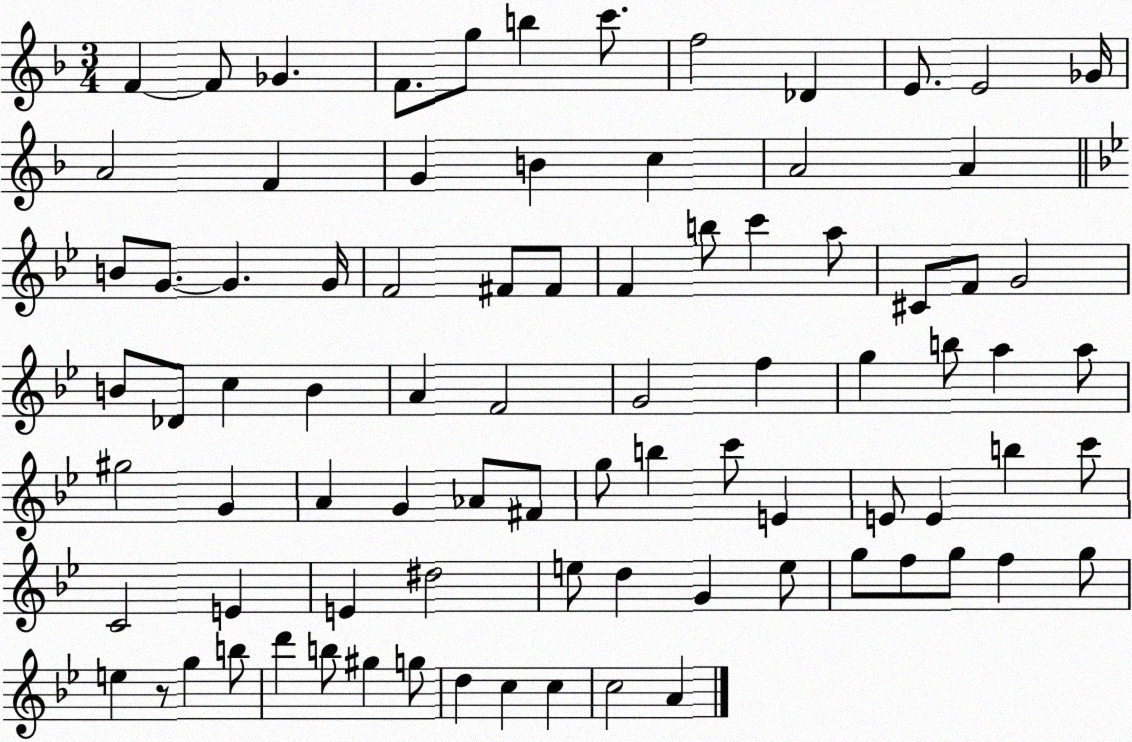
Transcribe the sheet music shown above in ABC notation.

X:1
T:
M:3/4
L:1/8
K:F
F2- F _G3 | F3/2 g =b2 c'3/2 | f4 _D2 | E3/2 E4 _G/2 |
A4 F2 | G2 =B2 c2 | A4 A2 ||
K:Bb
=B G3/2- G3 G/2 | F4 ^F ^F | F2 =b c'2 a | ^C F G4 |
=B _D c2 =B2 | A2 F4 | G4 f2 | g2 =b a2 a |
^g4 =G2 | A2 G2 _A ^F | g =b2 c' =E2 | =E =E2 =b2 c' |
C4 =E2 | =E2 ^d4 | =e d2 G2 =e | g f g f2 g |
=e2 z g2 =b | d'2 =b ^g2 =g | d2 c2 c2 | c4 A2 |]